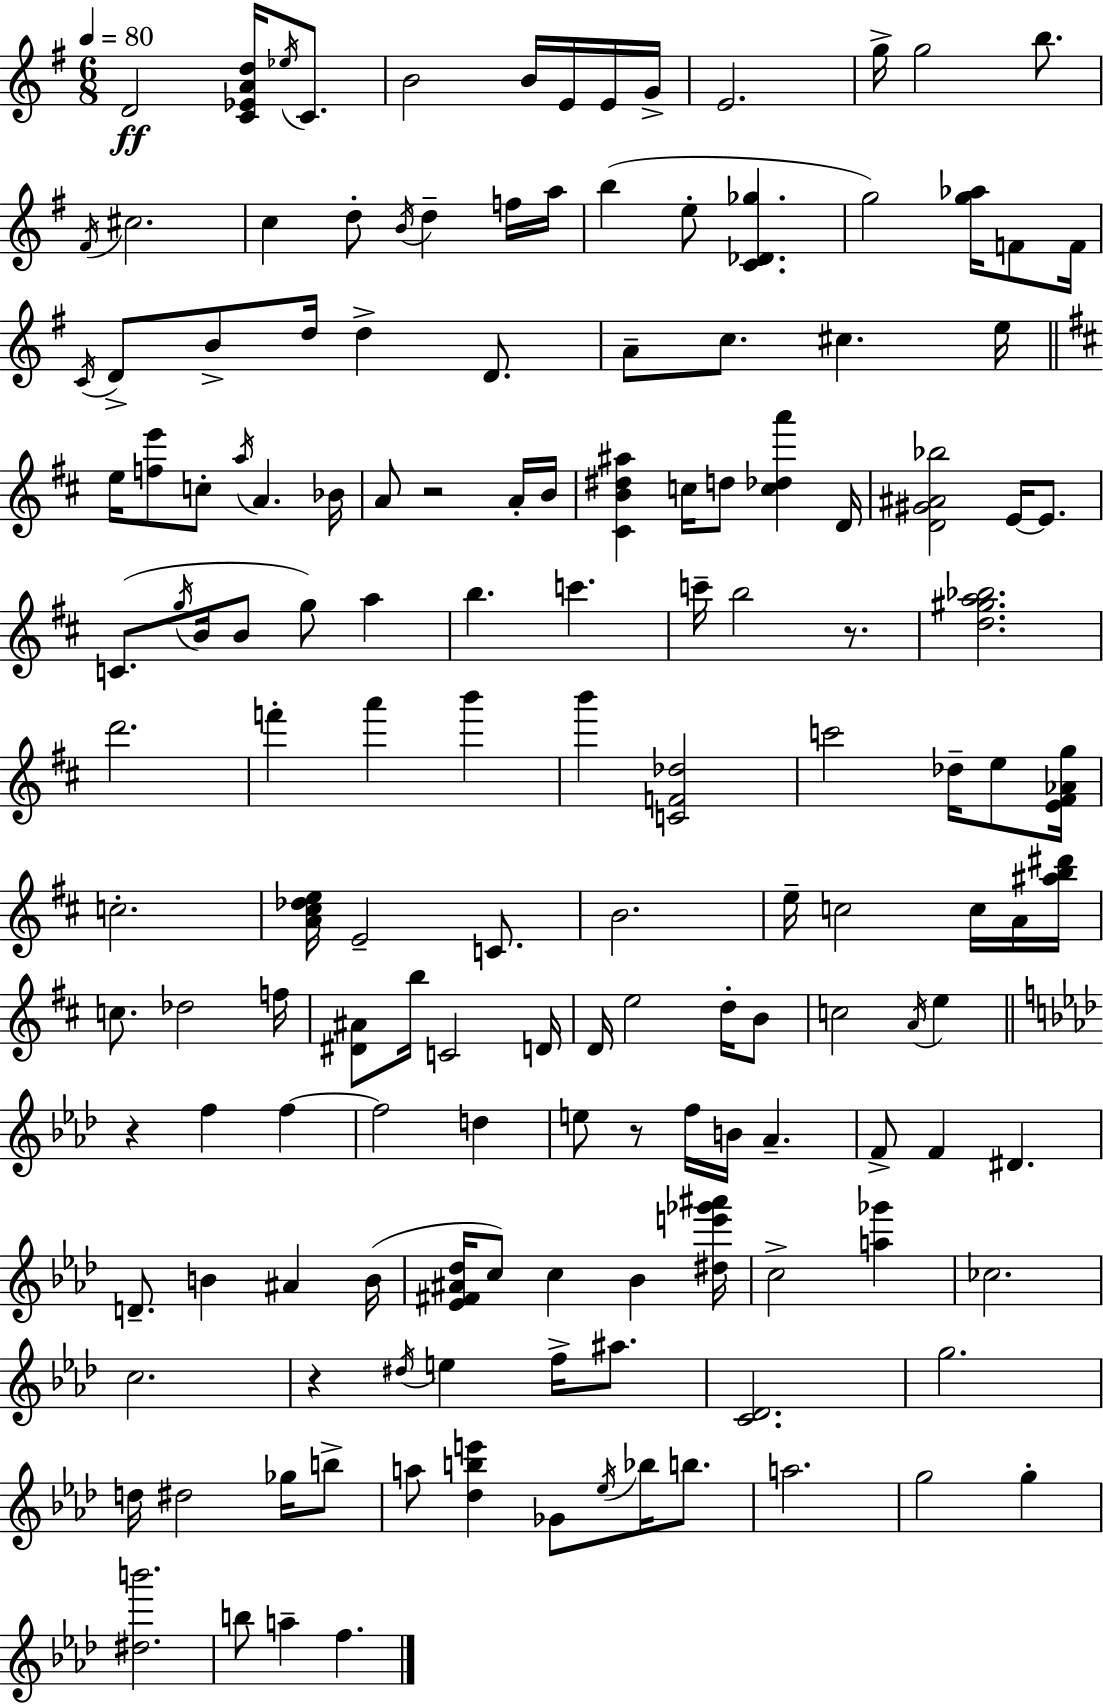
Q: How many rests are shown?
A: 5